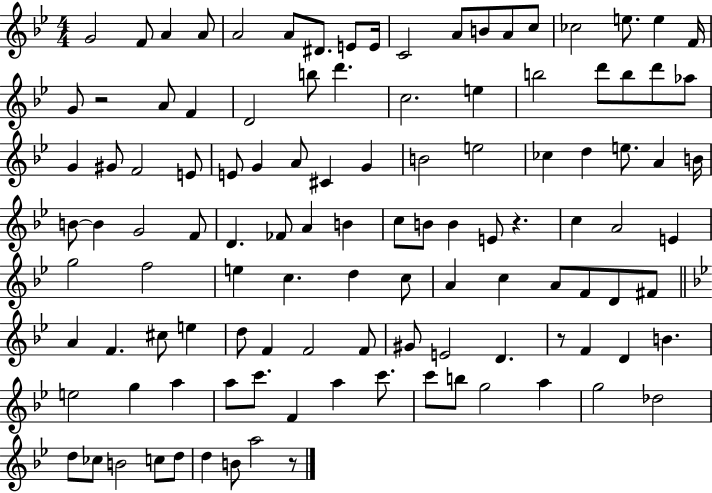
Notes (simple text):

G4/h F4/e A4/q A4/e A4/h A4/e D#4/e. E4/e E4/s C4/h A4/e B4/e A4/e C5/e Cb5/h E5/e. E5/q F4/s G4/e R/h A4/e F4/q D4/h B5/e D6/q. C5/h. E5/q B5/h D6/e B5/e D6/e Ab5/e G4/q G#4/e F4/h E4/e E4/e G4/q A4/e C#4/q G4/q B4/h E5/h Cb5/q D5/q E5/e. A4/q B4/s B4/e B4/q G4/h F4/e D4/q. Fb4/e A4/q B4/q C5/e B4/e B4/q E4/e R/q. C5/q A4/h E4/q G5/h F5/h E5/q C5/q. D5/q C5/e A4/q C5/q A4/e F4/e D4/e F#4/e A4/q F4/q. C#5/e E5/q D5/e F4/q F4/h F4/e G#4/e E4/h D4/q. R/e F4/q D4/q B4/q. E5/h G5/q A5/q A5/e C6/e. F4/q A5/q C6/e. C6/e B5/e G5/h A5/q G5/h Db5/h D5/e Cb5/e B4/h C5/e D5/e D5/q B4/e A5/h R/e